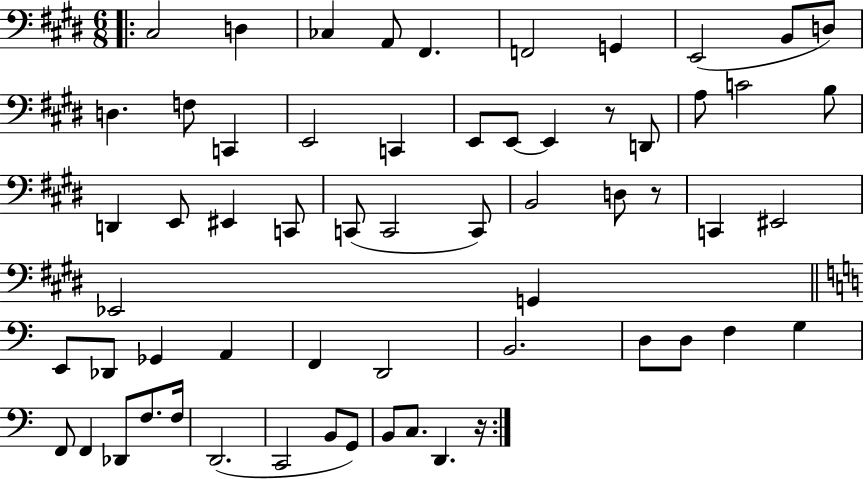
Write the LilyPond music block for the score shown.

{
  \clef bass
  \numericTimeSignature
  \time 6/8
  \key e \major
  \repeat volta 2 { \bar ".|:" cis2 d4 | ces4 a,8 fis,4. | f,2 g,4 | e,2( b,8 d8) | \break d4. f8 c,4 | e,2 c,4 | e,8 e,8~ e,4 r8 d,8 | a8 c'2 b8 | \break d,4 e,8 eis,4 c,8 | c,8( c,2 c,8) | b,2 d8 r8 | c,4 eis,2 | \break ees,2 g,4 | \bar "||" \break \key a \minor e,8 des,8 ges,4 a,4 | f,4 d,2 | b,2. | d8 d8 f4 g4 | \break f,8 f,4 des,8 f8. f16 | d,2.( | c,2 b,8 g,8) | b,8 c8. d,4. r16 | \break }
}